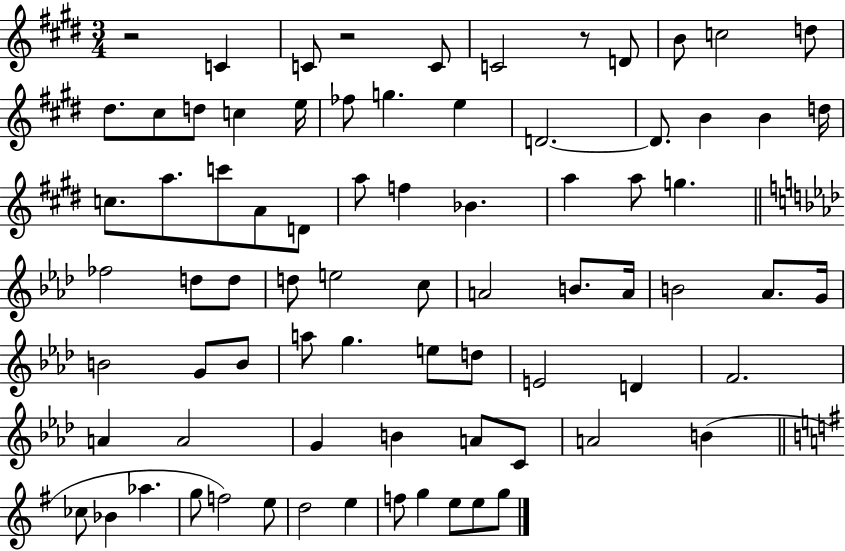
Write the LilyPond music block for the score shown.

{
  \clef treble
  \numericTimeSignature
  \time 3/4
  \key e \major
  r2 c'4 | c'8 r2 c'8 | c'2 r8 d'8 | b'8 c''2 d''8 | \break dis''8. cis''8 d''8 c''4 e''16 | fes''8 g''4. e''4 | d'2.~ | d'8. b'4 b'4 d''16 | \break c''8. a''8. c'''8 a'8 d'8 | a''8 f''4 bes'4. | a''4 a''8 g''4. | \bar "||" \break \key aes \major fes''2 d''8 d''8 | d''8 e''2 c''8 | a'2 b'8. a'16 | b'2 aes'8. g'16 | \break b'2 g'8 b'8 | a''8 g''4. e''8 d''8 | e'2 d'4 | f'2. | \break a'4 a'2 | g'4 b'4 a'8 c'8 | a'2 b'4( | \bar "||" \break \key g \major ces''8 bes'4 aes''4. | g''8 f''2) e''8 | d''2 e''4 | f''8 g''4 e''8 e''8 g''8 | \break \bar "|."
}